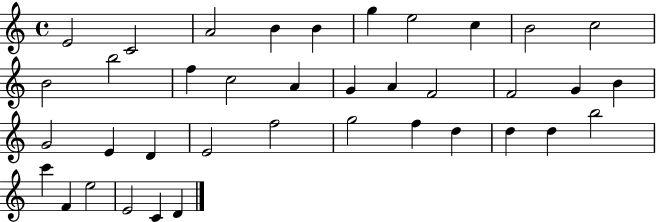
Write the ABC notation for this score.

X:1
T:
M:C
L:1/8
K:C
E4 C4 | A4 B2 B2 | g2 e4 c2 | B4 c4 |
B4 b4 | f2 c4 A2 | G2 A2 F4 | F4 G2 B2 |
G4 E2 D2 | E4 f4 | g4 f2 d2 | d2 d2 b4 |
c'2 F2 e4 | E4 C2 D2 |]